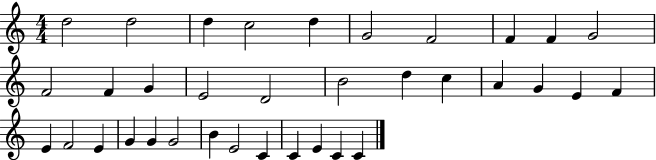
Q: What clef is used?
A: treble